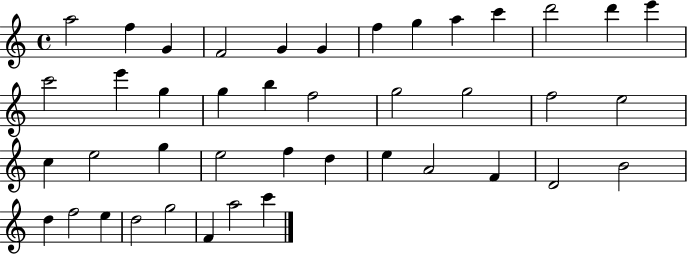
{
  \clef treble
  \time 4/4
  \defaultTimeSignature
  \key c \major
  a''2 f''4 g'4 | f'2 g'4 g'4 | f''4 g''4 a''4 c'''4 | d'''2 d'''4 e'''4 | \break c'''2 e'''4 g''4 | g''4 b''4 f''2 | g''2 g''2 | f''2 e''2 | \break c''4 e''2 g''4 | e''2 f''4 d''4 | e''4 a'2 f'4 | d'2 b'2 | \break d''4 f''2 e''4 | d''2 g''2 | f'4 a''2 c'''4 | \bar "|."
}